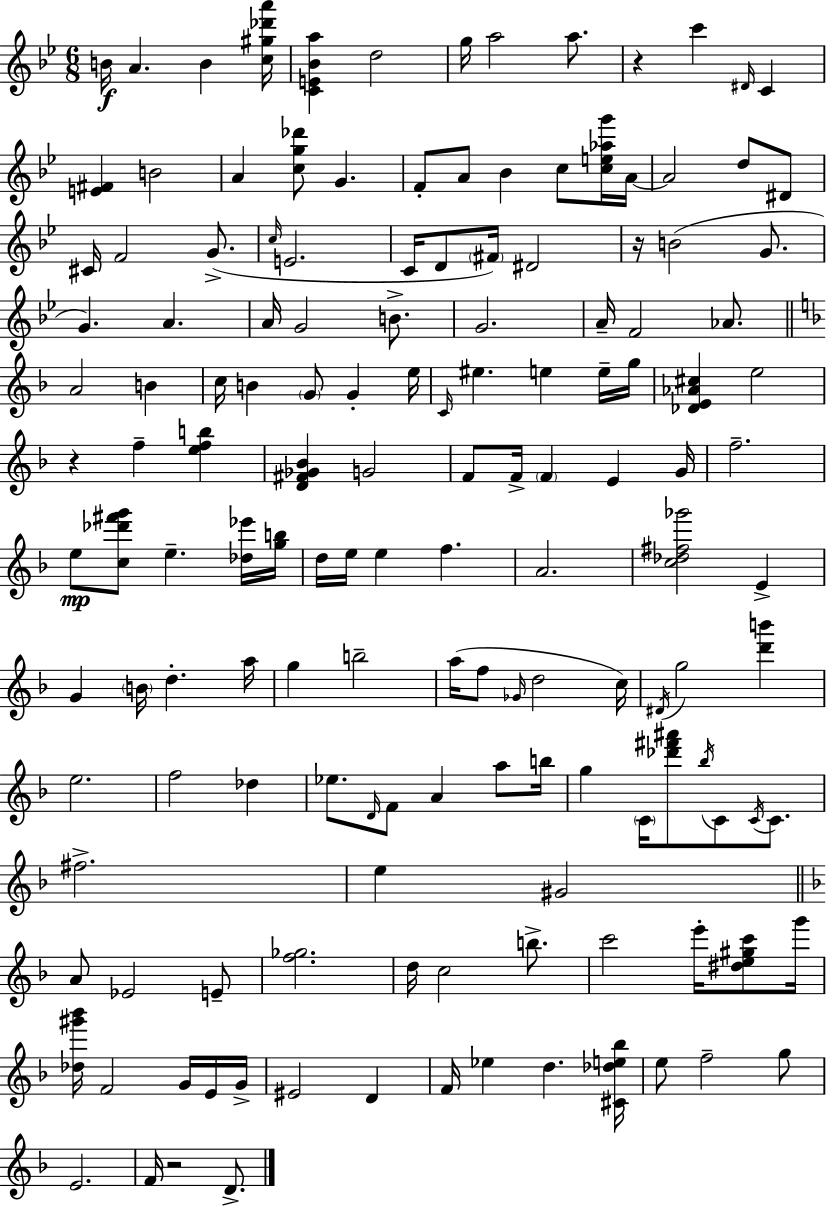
{
  \clef treble
  \numericTimeSignature
  \time 6/8
  \key g \minor
  b'16\f a'4. b'4 <c'' gis'' des''' a'''>16 | <c' e' bes' a''>4 d''2 | g''16 a''2 a''8. | r4 c'''4 \grace { dis'16 } c'4 | \break <e' fis'>4 b'2 | a'4 <c'' g'' des'''>8 g'4. | f'8-. a'8 bes'4 c''8 <c'' e'' aes'' g'''>16 a'16~ | a'2 d''8 dis'8 | \break cis'16 f'2 g'8.->( | \grace { c''16 } e'2. | c'16 d'8 \parenthesize fis'16) dis'2 | r16 b'2( g'8. | \break g'4.) a'4. | a'16 g'2 b'8.-> | g'2. | a'16-- f'2 aes'8. | \break \bar "||" \break \key d \minor a'2 b'4 | c''16 b'4 \parenthesize g'8 g'4-. e''16 | \grace { c'16 } eis''4. e''4 e''16-- g''16 | <des' e' aes' cis''>4 e''2 | \break r4 f''4-- <e'' f'' b''>4 | <d' fis' ges' bes'>4 g'2 | f'8 f'16-> \parenthesize f'4 e'4 g'16 | f''2.-- | \break e''8\mp <c'' des''' fis''' g'''>8 e''4.-- <des'' ees'''>16 <g'' b''>16 | d''16 e''16 e''4 f''4. | a'2. | <c'' des'' fis'' ges'''>2 e'4-> | \break g'4 \parenthesize b'16 d''4.-. a''16 | g''4 b''2-- | a''16( f''8 \grace { ges'16 } d''2 c''16) | \acciaccatura { dis'16 } g''2 <d''' b'''>4 | \break e''2. | f''2 des''4 | ees''8. \grace { d'16 } f'8 a'4 a''8 b''16 | g''4 \parenthesize c'16 <des''' fis''' ais'''>8 \acciaccatura { bes''16 } c'8 \acciaccatura { c'16 } c'8. | \break fis''2.-> | e''4 gis'2 | \bar "||" \break \key d \minor a'8 ees'2 e'8-- | <f'' ges''>2. | d''16 c''2 b''8.-> | c'''2 e'''16-. <dis'' e'' gis'' c'''>8 g'''16 | \break <des'' gis''' bes'''>16 f'2 g'16 e'16 g'16-> | eis'2 d'4 | f'16 ees''4 d''4. <cis' des'' e'' bes''>16 | e''8 f''2-- g''8 | \break e'2. | f'16 r2 d'8.-> | \bar "|."
}